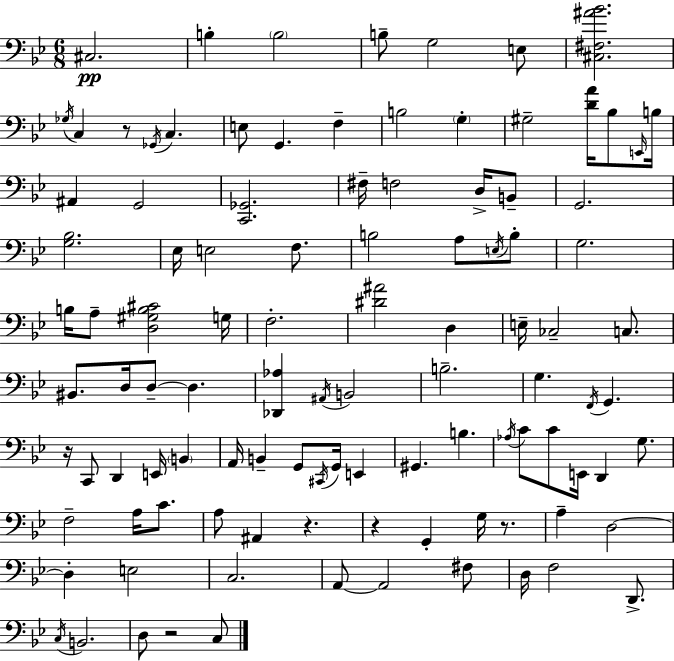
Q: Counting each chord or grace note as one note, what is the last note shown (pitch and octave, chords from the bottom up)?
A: C3